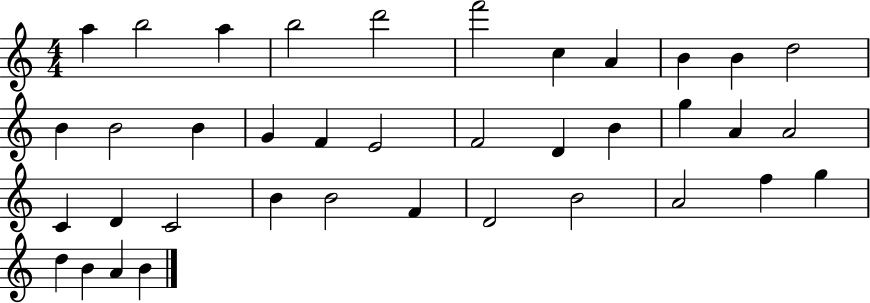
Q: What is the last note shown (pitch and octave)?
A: B4